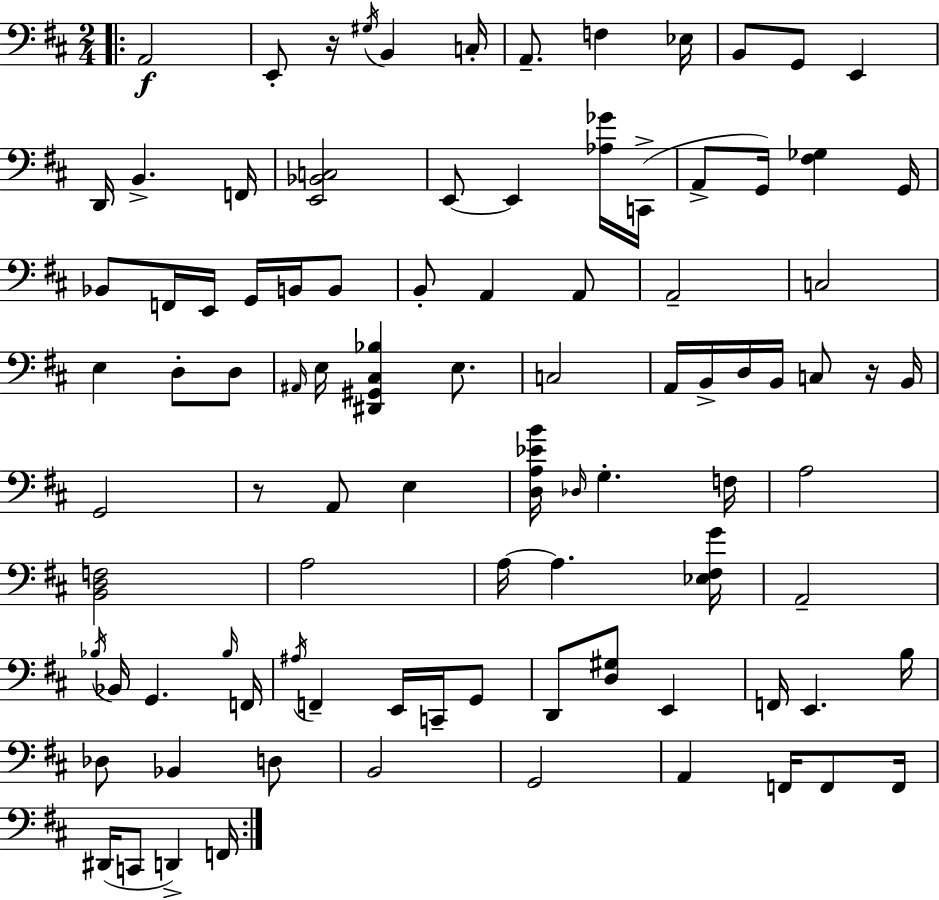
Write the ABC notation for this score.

X:1
T:
M:2/4
L:1/8
K:D clef=bass
|: !f!A,,4 | .E,, z/2 {/^G,/2} B,,2 .=C,/2 | !tenuto!A,,3/2 =F,2 _E,/2 | B,, G,, E,,2 |
D,,/2 !accent!B,,3 =F,,/2 | [E,,_B,,=C,]4 | E,,- E,,2 [_A,_G]/2 (!accent!=C,,/2 | !accent!A,, G,,/2) [F,_G,]2 =G,,/2 |
_B,, =F,,/2 E,,/2 G,,/2 =B,,/2 =B,, | .B,, A,,2 A,, | !tenuto!A,,4 | =C,4 |
E,2 .D, D, | {^A,,/2} E,/2 [^D,,^G,,C,_B,]2 E,3/2 | =C,4 | A,,/2 !accent!B,,/2 D,/2 B,,/2 =C, z/2 B,,/2 |
G,,4 | z A,, E,2 | [D,A,_EB]/2 {_D,/2} .G,3 =F,/2 | A,4 |
[B,,D,=F,]4 | A,4 | A,/2- A,3 [_E,F,G]/2 | !tenuto!A,,4 |
{/_B,/2} _B,,/2 G,,3 {_B,/2} =F,,/2 | {/^A,/2} !tenuto!=F,,2 E,,/2 !tenuto!=C,,/2 G,, | D,, [D,^G,] E,,2 | =F,,/2 E,,3 B,/2 |
_D, _B,,2 =D, | B,,4 | G,,4 | A,,2 =F,,/2 =F,, =F,,/2 |
(^D,,/2 =C,, !accent!=D,,2) =F,,/2 :|